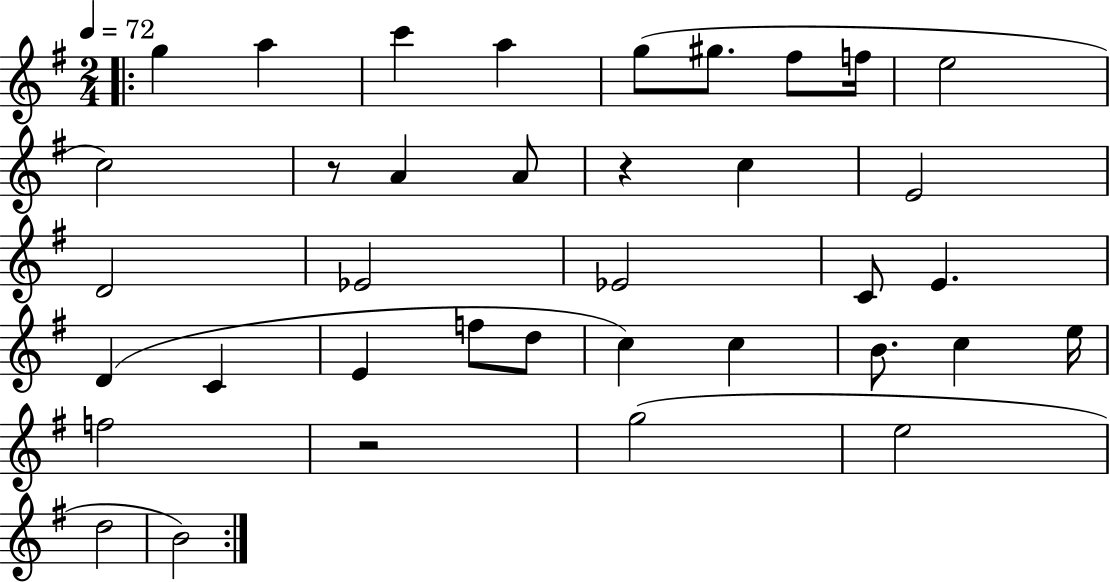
G5/q A5/q C6/q A5/q G5/e G#5/e. F#5/e F5/s E5/h C5/h R/e A4/q A4/e R/q C5/q E4/h D4/h Eb4/h Eb4/h C4/e E4/q. D4/q C4/q E4/q F5/e D5/e C5/q C5/q B4/e. C5/q E5/s F5/h R/h G5/h E5/h D5/h B4/h